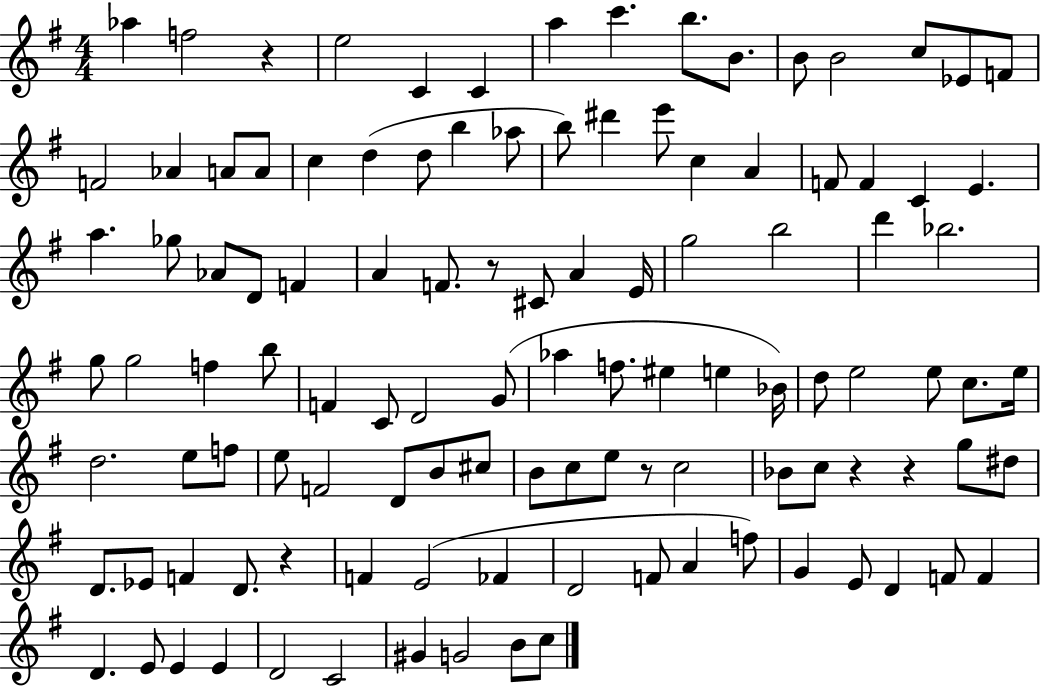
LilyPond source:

{
  \clef treble
  \numericTimeSignature
  \time 4/4
  \key g \major
  aes''4 f''2 r4 | e''2 c'4 c'4 | a''4 c'''4. b''8. b'8. | b'8 b'2 c''8 ees'8 f'8 | \break f'2 aes'4 a'8 a'8 | c''4 d''4( d''8 b''4 aes''8 | b''8) dis'''4 e'''8 c''4 a'4 | f'8 f'4 c'4 e'4. | \break a''4. ges''8 aes'8 d'8 f'4 | a'4 f'8. r8 cis'8 a'4 e'16 | g''2 b''2 | d'''4 bes''2. | \break g''8 g''2 f''4 b''8 | f'4 c'8 d'2 g'8( | aes''4 f''8. eis''4 e''4 bes'16) | d''8 e''2 e''8 c''8. e''16 | \break d''2. e''8 f''8 | e''8 f'2 d'8 b'8 cis''8 | b'8 c''8 e''8 r8 c''2 | bes'8 c''8 r4 r4 g''8 dis''8 | \break d'8. ees'8 f'4 d'8. r4 | f'4 e'2( fes'4 | d'2 f'8 a'4 f''8) | g'4 e'8 d'4 f'8 f'4 | \break d'4. e'8 e'4 e'4 | d'2 c'2 | gis'4 g'2 b'8 c''8 | \bar "|."
}